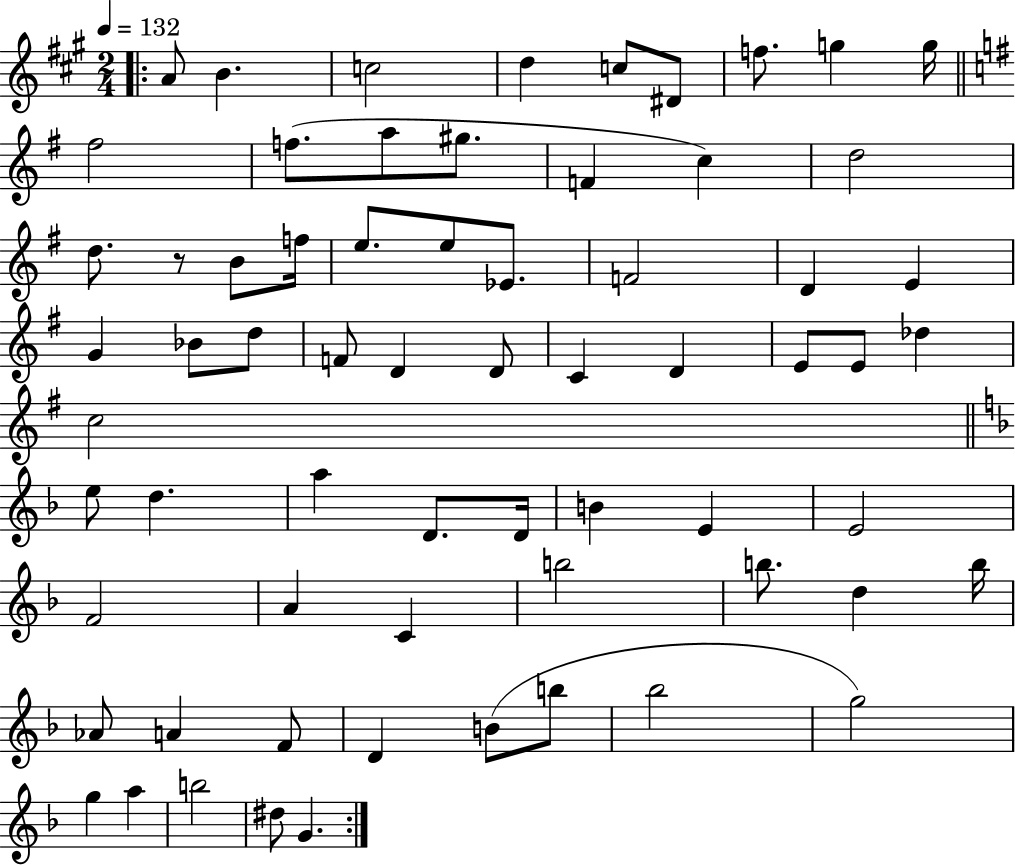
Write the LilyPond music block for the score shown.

{
  \clef treble
  \numericTimeSignature
  \time 2/4
  \key a \major
  \tempo 4 = 132
  \repeat volta 2 { \bar ".|:" a'8 b'4. | c''2 | d''4 c''8 dis'8 | f''8. g''4 g''16 | \break \bar "||" \break \key e \minor fis''2 | f''8.( a''8 gis''8. | f'4 c''4) | d''2 | \break d''8. r8 b'8 f''16 | e''8. e''8 ees'8. | f'2 | d'4 e'4 | \break g'4 bes'8 d''8 | f'8 d'4 d'8 | c'4 d'4 | e'8 e'8 des''4 | \break c''2 | \bar "||" \break \key d \minor e''8 d''4. | a''4 d'8. d'16 | b'4 e'4 | e'2 | \break f'2 | a'4 c'4 | b''2 | b''8. d''4 b''16 | \break aes'8 a'4 f'8 | d'4 b'8( b''8 | bes''2 | g''2) | \break g''4 a''4 | b''2 | dis''8 g'4. | }
}